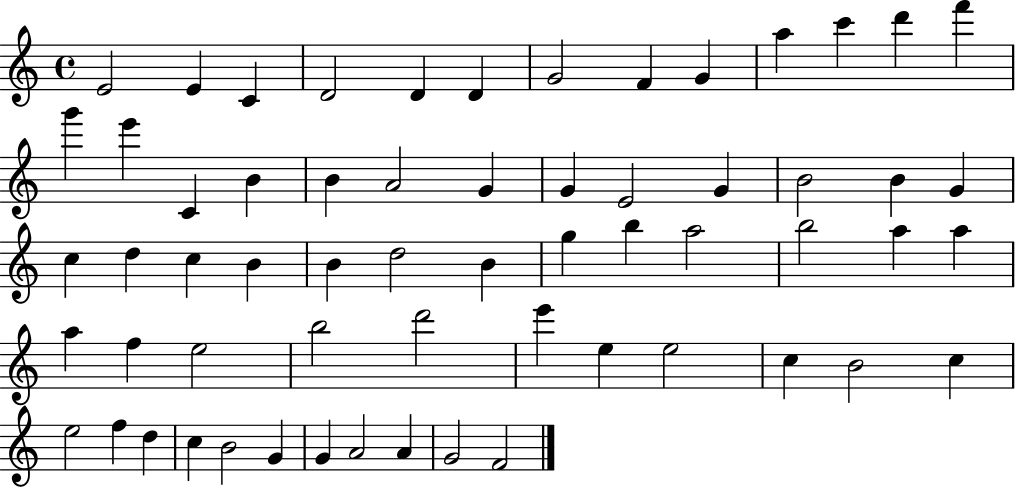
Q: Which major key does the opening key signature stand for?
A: C major